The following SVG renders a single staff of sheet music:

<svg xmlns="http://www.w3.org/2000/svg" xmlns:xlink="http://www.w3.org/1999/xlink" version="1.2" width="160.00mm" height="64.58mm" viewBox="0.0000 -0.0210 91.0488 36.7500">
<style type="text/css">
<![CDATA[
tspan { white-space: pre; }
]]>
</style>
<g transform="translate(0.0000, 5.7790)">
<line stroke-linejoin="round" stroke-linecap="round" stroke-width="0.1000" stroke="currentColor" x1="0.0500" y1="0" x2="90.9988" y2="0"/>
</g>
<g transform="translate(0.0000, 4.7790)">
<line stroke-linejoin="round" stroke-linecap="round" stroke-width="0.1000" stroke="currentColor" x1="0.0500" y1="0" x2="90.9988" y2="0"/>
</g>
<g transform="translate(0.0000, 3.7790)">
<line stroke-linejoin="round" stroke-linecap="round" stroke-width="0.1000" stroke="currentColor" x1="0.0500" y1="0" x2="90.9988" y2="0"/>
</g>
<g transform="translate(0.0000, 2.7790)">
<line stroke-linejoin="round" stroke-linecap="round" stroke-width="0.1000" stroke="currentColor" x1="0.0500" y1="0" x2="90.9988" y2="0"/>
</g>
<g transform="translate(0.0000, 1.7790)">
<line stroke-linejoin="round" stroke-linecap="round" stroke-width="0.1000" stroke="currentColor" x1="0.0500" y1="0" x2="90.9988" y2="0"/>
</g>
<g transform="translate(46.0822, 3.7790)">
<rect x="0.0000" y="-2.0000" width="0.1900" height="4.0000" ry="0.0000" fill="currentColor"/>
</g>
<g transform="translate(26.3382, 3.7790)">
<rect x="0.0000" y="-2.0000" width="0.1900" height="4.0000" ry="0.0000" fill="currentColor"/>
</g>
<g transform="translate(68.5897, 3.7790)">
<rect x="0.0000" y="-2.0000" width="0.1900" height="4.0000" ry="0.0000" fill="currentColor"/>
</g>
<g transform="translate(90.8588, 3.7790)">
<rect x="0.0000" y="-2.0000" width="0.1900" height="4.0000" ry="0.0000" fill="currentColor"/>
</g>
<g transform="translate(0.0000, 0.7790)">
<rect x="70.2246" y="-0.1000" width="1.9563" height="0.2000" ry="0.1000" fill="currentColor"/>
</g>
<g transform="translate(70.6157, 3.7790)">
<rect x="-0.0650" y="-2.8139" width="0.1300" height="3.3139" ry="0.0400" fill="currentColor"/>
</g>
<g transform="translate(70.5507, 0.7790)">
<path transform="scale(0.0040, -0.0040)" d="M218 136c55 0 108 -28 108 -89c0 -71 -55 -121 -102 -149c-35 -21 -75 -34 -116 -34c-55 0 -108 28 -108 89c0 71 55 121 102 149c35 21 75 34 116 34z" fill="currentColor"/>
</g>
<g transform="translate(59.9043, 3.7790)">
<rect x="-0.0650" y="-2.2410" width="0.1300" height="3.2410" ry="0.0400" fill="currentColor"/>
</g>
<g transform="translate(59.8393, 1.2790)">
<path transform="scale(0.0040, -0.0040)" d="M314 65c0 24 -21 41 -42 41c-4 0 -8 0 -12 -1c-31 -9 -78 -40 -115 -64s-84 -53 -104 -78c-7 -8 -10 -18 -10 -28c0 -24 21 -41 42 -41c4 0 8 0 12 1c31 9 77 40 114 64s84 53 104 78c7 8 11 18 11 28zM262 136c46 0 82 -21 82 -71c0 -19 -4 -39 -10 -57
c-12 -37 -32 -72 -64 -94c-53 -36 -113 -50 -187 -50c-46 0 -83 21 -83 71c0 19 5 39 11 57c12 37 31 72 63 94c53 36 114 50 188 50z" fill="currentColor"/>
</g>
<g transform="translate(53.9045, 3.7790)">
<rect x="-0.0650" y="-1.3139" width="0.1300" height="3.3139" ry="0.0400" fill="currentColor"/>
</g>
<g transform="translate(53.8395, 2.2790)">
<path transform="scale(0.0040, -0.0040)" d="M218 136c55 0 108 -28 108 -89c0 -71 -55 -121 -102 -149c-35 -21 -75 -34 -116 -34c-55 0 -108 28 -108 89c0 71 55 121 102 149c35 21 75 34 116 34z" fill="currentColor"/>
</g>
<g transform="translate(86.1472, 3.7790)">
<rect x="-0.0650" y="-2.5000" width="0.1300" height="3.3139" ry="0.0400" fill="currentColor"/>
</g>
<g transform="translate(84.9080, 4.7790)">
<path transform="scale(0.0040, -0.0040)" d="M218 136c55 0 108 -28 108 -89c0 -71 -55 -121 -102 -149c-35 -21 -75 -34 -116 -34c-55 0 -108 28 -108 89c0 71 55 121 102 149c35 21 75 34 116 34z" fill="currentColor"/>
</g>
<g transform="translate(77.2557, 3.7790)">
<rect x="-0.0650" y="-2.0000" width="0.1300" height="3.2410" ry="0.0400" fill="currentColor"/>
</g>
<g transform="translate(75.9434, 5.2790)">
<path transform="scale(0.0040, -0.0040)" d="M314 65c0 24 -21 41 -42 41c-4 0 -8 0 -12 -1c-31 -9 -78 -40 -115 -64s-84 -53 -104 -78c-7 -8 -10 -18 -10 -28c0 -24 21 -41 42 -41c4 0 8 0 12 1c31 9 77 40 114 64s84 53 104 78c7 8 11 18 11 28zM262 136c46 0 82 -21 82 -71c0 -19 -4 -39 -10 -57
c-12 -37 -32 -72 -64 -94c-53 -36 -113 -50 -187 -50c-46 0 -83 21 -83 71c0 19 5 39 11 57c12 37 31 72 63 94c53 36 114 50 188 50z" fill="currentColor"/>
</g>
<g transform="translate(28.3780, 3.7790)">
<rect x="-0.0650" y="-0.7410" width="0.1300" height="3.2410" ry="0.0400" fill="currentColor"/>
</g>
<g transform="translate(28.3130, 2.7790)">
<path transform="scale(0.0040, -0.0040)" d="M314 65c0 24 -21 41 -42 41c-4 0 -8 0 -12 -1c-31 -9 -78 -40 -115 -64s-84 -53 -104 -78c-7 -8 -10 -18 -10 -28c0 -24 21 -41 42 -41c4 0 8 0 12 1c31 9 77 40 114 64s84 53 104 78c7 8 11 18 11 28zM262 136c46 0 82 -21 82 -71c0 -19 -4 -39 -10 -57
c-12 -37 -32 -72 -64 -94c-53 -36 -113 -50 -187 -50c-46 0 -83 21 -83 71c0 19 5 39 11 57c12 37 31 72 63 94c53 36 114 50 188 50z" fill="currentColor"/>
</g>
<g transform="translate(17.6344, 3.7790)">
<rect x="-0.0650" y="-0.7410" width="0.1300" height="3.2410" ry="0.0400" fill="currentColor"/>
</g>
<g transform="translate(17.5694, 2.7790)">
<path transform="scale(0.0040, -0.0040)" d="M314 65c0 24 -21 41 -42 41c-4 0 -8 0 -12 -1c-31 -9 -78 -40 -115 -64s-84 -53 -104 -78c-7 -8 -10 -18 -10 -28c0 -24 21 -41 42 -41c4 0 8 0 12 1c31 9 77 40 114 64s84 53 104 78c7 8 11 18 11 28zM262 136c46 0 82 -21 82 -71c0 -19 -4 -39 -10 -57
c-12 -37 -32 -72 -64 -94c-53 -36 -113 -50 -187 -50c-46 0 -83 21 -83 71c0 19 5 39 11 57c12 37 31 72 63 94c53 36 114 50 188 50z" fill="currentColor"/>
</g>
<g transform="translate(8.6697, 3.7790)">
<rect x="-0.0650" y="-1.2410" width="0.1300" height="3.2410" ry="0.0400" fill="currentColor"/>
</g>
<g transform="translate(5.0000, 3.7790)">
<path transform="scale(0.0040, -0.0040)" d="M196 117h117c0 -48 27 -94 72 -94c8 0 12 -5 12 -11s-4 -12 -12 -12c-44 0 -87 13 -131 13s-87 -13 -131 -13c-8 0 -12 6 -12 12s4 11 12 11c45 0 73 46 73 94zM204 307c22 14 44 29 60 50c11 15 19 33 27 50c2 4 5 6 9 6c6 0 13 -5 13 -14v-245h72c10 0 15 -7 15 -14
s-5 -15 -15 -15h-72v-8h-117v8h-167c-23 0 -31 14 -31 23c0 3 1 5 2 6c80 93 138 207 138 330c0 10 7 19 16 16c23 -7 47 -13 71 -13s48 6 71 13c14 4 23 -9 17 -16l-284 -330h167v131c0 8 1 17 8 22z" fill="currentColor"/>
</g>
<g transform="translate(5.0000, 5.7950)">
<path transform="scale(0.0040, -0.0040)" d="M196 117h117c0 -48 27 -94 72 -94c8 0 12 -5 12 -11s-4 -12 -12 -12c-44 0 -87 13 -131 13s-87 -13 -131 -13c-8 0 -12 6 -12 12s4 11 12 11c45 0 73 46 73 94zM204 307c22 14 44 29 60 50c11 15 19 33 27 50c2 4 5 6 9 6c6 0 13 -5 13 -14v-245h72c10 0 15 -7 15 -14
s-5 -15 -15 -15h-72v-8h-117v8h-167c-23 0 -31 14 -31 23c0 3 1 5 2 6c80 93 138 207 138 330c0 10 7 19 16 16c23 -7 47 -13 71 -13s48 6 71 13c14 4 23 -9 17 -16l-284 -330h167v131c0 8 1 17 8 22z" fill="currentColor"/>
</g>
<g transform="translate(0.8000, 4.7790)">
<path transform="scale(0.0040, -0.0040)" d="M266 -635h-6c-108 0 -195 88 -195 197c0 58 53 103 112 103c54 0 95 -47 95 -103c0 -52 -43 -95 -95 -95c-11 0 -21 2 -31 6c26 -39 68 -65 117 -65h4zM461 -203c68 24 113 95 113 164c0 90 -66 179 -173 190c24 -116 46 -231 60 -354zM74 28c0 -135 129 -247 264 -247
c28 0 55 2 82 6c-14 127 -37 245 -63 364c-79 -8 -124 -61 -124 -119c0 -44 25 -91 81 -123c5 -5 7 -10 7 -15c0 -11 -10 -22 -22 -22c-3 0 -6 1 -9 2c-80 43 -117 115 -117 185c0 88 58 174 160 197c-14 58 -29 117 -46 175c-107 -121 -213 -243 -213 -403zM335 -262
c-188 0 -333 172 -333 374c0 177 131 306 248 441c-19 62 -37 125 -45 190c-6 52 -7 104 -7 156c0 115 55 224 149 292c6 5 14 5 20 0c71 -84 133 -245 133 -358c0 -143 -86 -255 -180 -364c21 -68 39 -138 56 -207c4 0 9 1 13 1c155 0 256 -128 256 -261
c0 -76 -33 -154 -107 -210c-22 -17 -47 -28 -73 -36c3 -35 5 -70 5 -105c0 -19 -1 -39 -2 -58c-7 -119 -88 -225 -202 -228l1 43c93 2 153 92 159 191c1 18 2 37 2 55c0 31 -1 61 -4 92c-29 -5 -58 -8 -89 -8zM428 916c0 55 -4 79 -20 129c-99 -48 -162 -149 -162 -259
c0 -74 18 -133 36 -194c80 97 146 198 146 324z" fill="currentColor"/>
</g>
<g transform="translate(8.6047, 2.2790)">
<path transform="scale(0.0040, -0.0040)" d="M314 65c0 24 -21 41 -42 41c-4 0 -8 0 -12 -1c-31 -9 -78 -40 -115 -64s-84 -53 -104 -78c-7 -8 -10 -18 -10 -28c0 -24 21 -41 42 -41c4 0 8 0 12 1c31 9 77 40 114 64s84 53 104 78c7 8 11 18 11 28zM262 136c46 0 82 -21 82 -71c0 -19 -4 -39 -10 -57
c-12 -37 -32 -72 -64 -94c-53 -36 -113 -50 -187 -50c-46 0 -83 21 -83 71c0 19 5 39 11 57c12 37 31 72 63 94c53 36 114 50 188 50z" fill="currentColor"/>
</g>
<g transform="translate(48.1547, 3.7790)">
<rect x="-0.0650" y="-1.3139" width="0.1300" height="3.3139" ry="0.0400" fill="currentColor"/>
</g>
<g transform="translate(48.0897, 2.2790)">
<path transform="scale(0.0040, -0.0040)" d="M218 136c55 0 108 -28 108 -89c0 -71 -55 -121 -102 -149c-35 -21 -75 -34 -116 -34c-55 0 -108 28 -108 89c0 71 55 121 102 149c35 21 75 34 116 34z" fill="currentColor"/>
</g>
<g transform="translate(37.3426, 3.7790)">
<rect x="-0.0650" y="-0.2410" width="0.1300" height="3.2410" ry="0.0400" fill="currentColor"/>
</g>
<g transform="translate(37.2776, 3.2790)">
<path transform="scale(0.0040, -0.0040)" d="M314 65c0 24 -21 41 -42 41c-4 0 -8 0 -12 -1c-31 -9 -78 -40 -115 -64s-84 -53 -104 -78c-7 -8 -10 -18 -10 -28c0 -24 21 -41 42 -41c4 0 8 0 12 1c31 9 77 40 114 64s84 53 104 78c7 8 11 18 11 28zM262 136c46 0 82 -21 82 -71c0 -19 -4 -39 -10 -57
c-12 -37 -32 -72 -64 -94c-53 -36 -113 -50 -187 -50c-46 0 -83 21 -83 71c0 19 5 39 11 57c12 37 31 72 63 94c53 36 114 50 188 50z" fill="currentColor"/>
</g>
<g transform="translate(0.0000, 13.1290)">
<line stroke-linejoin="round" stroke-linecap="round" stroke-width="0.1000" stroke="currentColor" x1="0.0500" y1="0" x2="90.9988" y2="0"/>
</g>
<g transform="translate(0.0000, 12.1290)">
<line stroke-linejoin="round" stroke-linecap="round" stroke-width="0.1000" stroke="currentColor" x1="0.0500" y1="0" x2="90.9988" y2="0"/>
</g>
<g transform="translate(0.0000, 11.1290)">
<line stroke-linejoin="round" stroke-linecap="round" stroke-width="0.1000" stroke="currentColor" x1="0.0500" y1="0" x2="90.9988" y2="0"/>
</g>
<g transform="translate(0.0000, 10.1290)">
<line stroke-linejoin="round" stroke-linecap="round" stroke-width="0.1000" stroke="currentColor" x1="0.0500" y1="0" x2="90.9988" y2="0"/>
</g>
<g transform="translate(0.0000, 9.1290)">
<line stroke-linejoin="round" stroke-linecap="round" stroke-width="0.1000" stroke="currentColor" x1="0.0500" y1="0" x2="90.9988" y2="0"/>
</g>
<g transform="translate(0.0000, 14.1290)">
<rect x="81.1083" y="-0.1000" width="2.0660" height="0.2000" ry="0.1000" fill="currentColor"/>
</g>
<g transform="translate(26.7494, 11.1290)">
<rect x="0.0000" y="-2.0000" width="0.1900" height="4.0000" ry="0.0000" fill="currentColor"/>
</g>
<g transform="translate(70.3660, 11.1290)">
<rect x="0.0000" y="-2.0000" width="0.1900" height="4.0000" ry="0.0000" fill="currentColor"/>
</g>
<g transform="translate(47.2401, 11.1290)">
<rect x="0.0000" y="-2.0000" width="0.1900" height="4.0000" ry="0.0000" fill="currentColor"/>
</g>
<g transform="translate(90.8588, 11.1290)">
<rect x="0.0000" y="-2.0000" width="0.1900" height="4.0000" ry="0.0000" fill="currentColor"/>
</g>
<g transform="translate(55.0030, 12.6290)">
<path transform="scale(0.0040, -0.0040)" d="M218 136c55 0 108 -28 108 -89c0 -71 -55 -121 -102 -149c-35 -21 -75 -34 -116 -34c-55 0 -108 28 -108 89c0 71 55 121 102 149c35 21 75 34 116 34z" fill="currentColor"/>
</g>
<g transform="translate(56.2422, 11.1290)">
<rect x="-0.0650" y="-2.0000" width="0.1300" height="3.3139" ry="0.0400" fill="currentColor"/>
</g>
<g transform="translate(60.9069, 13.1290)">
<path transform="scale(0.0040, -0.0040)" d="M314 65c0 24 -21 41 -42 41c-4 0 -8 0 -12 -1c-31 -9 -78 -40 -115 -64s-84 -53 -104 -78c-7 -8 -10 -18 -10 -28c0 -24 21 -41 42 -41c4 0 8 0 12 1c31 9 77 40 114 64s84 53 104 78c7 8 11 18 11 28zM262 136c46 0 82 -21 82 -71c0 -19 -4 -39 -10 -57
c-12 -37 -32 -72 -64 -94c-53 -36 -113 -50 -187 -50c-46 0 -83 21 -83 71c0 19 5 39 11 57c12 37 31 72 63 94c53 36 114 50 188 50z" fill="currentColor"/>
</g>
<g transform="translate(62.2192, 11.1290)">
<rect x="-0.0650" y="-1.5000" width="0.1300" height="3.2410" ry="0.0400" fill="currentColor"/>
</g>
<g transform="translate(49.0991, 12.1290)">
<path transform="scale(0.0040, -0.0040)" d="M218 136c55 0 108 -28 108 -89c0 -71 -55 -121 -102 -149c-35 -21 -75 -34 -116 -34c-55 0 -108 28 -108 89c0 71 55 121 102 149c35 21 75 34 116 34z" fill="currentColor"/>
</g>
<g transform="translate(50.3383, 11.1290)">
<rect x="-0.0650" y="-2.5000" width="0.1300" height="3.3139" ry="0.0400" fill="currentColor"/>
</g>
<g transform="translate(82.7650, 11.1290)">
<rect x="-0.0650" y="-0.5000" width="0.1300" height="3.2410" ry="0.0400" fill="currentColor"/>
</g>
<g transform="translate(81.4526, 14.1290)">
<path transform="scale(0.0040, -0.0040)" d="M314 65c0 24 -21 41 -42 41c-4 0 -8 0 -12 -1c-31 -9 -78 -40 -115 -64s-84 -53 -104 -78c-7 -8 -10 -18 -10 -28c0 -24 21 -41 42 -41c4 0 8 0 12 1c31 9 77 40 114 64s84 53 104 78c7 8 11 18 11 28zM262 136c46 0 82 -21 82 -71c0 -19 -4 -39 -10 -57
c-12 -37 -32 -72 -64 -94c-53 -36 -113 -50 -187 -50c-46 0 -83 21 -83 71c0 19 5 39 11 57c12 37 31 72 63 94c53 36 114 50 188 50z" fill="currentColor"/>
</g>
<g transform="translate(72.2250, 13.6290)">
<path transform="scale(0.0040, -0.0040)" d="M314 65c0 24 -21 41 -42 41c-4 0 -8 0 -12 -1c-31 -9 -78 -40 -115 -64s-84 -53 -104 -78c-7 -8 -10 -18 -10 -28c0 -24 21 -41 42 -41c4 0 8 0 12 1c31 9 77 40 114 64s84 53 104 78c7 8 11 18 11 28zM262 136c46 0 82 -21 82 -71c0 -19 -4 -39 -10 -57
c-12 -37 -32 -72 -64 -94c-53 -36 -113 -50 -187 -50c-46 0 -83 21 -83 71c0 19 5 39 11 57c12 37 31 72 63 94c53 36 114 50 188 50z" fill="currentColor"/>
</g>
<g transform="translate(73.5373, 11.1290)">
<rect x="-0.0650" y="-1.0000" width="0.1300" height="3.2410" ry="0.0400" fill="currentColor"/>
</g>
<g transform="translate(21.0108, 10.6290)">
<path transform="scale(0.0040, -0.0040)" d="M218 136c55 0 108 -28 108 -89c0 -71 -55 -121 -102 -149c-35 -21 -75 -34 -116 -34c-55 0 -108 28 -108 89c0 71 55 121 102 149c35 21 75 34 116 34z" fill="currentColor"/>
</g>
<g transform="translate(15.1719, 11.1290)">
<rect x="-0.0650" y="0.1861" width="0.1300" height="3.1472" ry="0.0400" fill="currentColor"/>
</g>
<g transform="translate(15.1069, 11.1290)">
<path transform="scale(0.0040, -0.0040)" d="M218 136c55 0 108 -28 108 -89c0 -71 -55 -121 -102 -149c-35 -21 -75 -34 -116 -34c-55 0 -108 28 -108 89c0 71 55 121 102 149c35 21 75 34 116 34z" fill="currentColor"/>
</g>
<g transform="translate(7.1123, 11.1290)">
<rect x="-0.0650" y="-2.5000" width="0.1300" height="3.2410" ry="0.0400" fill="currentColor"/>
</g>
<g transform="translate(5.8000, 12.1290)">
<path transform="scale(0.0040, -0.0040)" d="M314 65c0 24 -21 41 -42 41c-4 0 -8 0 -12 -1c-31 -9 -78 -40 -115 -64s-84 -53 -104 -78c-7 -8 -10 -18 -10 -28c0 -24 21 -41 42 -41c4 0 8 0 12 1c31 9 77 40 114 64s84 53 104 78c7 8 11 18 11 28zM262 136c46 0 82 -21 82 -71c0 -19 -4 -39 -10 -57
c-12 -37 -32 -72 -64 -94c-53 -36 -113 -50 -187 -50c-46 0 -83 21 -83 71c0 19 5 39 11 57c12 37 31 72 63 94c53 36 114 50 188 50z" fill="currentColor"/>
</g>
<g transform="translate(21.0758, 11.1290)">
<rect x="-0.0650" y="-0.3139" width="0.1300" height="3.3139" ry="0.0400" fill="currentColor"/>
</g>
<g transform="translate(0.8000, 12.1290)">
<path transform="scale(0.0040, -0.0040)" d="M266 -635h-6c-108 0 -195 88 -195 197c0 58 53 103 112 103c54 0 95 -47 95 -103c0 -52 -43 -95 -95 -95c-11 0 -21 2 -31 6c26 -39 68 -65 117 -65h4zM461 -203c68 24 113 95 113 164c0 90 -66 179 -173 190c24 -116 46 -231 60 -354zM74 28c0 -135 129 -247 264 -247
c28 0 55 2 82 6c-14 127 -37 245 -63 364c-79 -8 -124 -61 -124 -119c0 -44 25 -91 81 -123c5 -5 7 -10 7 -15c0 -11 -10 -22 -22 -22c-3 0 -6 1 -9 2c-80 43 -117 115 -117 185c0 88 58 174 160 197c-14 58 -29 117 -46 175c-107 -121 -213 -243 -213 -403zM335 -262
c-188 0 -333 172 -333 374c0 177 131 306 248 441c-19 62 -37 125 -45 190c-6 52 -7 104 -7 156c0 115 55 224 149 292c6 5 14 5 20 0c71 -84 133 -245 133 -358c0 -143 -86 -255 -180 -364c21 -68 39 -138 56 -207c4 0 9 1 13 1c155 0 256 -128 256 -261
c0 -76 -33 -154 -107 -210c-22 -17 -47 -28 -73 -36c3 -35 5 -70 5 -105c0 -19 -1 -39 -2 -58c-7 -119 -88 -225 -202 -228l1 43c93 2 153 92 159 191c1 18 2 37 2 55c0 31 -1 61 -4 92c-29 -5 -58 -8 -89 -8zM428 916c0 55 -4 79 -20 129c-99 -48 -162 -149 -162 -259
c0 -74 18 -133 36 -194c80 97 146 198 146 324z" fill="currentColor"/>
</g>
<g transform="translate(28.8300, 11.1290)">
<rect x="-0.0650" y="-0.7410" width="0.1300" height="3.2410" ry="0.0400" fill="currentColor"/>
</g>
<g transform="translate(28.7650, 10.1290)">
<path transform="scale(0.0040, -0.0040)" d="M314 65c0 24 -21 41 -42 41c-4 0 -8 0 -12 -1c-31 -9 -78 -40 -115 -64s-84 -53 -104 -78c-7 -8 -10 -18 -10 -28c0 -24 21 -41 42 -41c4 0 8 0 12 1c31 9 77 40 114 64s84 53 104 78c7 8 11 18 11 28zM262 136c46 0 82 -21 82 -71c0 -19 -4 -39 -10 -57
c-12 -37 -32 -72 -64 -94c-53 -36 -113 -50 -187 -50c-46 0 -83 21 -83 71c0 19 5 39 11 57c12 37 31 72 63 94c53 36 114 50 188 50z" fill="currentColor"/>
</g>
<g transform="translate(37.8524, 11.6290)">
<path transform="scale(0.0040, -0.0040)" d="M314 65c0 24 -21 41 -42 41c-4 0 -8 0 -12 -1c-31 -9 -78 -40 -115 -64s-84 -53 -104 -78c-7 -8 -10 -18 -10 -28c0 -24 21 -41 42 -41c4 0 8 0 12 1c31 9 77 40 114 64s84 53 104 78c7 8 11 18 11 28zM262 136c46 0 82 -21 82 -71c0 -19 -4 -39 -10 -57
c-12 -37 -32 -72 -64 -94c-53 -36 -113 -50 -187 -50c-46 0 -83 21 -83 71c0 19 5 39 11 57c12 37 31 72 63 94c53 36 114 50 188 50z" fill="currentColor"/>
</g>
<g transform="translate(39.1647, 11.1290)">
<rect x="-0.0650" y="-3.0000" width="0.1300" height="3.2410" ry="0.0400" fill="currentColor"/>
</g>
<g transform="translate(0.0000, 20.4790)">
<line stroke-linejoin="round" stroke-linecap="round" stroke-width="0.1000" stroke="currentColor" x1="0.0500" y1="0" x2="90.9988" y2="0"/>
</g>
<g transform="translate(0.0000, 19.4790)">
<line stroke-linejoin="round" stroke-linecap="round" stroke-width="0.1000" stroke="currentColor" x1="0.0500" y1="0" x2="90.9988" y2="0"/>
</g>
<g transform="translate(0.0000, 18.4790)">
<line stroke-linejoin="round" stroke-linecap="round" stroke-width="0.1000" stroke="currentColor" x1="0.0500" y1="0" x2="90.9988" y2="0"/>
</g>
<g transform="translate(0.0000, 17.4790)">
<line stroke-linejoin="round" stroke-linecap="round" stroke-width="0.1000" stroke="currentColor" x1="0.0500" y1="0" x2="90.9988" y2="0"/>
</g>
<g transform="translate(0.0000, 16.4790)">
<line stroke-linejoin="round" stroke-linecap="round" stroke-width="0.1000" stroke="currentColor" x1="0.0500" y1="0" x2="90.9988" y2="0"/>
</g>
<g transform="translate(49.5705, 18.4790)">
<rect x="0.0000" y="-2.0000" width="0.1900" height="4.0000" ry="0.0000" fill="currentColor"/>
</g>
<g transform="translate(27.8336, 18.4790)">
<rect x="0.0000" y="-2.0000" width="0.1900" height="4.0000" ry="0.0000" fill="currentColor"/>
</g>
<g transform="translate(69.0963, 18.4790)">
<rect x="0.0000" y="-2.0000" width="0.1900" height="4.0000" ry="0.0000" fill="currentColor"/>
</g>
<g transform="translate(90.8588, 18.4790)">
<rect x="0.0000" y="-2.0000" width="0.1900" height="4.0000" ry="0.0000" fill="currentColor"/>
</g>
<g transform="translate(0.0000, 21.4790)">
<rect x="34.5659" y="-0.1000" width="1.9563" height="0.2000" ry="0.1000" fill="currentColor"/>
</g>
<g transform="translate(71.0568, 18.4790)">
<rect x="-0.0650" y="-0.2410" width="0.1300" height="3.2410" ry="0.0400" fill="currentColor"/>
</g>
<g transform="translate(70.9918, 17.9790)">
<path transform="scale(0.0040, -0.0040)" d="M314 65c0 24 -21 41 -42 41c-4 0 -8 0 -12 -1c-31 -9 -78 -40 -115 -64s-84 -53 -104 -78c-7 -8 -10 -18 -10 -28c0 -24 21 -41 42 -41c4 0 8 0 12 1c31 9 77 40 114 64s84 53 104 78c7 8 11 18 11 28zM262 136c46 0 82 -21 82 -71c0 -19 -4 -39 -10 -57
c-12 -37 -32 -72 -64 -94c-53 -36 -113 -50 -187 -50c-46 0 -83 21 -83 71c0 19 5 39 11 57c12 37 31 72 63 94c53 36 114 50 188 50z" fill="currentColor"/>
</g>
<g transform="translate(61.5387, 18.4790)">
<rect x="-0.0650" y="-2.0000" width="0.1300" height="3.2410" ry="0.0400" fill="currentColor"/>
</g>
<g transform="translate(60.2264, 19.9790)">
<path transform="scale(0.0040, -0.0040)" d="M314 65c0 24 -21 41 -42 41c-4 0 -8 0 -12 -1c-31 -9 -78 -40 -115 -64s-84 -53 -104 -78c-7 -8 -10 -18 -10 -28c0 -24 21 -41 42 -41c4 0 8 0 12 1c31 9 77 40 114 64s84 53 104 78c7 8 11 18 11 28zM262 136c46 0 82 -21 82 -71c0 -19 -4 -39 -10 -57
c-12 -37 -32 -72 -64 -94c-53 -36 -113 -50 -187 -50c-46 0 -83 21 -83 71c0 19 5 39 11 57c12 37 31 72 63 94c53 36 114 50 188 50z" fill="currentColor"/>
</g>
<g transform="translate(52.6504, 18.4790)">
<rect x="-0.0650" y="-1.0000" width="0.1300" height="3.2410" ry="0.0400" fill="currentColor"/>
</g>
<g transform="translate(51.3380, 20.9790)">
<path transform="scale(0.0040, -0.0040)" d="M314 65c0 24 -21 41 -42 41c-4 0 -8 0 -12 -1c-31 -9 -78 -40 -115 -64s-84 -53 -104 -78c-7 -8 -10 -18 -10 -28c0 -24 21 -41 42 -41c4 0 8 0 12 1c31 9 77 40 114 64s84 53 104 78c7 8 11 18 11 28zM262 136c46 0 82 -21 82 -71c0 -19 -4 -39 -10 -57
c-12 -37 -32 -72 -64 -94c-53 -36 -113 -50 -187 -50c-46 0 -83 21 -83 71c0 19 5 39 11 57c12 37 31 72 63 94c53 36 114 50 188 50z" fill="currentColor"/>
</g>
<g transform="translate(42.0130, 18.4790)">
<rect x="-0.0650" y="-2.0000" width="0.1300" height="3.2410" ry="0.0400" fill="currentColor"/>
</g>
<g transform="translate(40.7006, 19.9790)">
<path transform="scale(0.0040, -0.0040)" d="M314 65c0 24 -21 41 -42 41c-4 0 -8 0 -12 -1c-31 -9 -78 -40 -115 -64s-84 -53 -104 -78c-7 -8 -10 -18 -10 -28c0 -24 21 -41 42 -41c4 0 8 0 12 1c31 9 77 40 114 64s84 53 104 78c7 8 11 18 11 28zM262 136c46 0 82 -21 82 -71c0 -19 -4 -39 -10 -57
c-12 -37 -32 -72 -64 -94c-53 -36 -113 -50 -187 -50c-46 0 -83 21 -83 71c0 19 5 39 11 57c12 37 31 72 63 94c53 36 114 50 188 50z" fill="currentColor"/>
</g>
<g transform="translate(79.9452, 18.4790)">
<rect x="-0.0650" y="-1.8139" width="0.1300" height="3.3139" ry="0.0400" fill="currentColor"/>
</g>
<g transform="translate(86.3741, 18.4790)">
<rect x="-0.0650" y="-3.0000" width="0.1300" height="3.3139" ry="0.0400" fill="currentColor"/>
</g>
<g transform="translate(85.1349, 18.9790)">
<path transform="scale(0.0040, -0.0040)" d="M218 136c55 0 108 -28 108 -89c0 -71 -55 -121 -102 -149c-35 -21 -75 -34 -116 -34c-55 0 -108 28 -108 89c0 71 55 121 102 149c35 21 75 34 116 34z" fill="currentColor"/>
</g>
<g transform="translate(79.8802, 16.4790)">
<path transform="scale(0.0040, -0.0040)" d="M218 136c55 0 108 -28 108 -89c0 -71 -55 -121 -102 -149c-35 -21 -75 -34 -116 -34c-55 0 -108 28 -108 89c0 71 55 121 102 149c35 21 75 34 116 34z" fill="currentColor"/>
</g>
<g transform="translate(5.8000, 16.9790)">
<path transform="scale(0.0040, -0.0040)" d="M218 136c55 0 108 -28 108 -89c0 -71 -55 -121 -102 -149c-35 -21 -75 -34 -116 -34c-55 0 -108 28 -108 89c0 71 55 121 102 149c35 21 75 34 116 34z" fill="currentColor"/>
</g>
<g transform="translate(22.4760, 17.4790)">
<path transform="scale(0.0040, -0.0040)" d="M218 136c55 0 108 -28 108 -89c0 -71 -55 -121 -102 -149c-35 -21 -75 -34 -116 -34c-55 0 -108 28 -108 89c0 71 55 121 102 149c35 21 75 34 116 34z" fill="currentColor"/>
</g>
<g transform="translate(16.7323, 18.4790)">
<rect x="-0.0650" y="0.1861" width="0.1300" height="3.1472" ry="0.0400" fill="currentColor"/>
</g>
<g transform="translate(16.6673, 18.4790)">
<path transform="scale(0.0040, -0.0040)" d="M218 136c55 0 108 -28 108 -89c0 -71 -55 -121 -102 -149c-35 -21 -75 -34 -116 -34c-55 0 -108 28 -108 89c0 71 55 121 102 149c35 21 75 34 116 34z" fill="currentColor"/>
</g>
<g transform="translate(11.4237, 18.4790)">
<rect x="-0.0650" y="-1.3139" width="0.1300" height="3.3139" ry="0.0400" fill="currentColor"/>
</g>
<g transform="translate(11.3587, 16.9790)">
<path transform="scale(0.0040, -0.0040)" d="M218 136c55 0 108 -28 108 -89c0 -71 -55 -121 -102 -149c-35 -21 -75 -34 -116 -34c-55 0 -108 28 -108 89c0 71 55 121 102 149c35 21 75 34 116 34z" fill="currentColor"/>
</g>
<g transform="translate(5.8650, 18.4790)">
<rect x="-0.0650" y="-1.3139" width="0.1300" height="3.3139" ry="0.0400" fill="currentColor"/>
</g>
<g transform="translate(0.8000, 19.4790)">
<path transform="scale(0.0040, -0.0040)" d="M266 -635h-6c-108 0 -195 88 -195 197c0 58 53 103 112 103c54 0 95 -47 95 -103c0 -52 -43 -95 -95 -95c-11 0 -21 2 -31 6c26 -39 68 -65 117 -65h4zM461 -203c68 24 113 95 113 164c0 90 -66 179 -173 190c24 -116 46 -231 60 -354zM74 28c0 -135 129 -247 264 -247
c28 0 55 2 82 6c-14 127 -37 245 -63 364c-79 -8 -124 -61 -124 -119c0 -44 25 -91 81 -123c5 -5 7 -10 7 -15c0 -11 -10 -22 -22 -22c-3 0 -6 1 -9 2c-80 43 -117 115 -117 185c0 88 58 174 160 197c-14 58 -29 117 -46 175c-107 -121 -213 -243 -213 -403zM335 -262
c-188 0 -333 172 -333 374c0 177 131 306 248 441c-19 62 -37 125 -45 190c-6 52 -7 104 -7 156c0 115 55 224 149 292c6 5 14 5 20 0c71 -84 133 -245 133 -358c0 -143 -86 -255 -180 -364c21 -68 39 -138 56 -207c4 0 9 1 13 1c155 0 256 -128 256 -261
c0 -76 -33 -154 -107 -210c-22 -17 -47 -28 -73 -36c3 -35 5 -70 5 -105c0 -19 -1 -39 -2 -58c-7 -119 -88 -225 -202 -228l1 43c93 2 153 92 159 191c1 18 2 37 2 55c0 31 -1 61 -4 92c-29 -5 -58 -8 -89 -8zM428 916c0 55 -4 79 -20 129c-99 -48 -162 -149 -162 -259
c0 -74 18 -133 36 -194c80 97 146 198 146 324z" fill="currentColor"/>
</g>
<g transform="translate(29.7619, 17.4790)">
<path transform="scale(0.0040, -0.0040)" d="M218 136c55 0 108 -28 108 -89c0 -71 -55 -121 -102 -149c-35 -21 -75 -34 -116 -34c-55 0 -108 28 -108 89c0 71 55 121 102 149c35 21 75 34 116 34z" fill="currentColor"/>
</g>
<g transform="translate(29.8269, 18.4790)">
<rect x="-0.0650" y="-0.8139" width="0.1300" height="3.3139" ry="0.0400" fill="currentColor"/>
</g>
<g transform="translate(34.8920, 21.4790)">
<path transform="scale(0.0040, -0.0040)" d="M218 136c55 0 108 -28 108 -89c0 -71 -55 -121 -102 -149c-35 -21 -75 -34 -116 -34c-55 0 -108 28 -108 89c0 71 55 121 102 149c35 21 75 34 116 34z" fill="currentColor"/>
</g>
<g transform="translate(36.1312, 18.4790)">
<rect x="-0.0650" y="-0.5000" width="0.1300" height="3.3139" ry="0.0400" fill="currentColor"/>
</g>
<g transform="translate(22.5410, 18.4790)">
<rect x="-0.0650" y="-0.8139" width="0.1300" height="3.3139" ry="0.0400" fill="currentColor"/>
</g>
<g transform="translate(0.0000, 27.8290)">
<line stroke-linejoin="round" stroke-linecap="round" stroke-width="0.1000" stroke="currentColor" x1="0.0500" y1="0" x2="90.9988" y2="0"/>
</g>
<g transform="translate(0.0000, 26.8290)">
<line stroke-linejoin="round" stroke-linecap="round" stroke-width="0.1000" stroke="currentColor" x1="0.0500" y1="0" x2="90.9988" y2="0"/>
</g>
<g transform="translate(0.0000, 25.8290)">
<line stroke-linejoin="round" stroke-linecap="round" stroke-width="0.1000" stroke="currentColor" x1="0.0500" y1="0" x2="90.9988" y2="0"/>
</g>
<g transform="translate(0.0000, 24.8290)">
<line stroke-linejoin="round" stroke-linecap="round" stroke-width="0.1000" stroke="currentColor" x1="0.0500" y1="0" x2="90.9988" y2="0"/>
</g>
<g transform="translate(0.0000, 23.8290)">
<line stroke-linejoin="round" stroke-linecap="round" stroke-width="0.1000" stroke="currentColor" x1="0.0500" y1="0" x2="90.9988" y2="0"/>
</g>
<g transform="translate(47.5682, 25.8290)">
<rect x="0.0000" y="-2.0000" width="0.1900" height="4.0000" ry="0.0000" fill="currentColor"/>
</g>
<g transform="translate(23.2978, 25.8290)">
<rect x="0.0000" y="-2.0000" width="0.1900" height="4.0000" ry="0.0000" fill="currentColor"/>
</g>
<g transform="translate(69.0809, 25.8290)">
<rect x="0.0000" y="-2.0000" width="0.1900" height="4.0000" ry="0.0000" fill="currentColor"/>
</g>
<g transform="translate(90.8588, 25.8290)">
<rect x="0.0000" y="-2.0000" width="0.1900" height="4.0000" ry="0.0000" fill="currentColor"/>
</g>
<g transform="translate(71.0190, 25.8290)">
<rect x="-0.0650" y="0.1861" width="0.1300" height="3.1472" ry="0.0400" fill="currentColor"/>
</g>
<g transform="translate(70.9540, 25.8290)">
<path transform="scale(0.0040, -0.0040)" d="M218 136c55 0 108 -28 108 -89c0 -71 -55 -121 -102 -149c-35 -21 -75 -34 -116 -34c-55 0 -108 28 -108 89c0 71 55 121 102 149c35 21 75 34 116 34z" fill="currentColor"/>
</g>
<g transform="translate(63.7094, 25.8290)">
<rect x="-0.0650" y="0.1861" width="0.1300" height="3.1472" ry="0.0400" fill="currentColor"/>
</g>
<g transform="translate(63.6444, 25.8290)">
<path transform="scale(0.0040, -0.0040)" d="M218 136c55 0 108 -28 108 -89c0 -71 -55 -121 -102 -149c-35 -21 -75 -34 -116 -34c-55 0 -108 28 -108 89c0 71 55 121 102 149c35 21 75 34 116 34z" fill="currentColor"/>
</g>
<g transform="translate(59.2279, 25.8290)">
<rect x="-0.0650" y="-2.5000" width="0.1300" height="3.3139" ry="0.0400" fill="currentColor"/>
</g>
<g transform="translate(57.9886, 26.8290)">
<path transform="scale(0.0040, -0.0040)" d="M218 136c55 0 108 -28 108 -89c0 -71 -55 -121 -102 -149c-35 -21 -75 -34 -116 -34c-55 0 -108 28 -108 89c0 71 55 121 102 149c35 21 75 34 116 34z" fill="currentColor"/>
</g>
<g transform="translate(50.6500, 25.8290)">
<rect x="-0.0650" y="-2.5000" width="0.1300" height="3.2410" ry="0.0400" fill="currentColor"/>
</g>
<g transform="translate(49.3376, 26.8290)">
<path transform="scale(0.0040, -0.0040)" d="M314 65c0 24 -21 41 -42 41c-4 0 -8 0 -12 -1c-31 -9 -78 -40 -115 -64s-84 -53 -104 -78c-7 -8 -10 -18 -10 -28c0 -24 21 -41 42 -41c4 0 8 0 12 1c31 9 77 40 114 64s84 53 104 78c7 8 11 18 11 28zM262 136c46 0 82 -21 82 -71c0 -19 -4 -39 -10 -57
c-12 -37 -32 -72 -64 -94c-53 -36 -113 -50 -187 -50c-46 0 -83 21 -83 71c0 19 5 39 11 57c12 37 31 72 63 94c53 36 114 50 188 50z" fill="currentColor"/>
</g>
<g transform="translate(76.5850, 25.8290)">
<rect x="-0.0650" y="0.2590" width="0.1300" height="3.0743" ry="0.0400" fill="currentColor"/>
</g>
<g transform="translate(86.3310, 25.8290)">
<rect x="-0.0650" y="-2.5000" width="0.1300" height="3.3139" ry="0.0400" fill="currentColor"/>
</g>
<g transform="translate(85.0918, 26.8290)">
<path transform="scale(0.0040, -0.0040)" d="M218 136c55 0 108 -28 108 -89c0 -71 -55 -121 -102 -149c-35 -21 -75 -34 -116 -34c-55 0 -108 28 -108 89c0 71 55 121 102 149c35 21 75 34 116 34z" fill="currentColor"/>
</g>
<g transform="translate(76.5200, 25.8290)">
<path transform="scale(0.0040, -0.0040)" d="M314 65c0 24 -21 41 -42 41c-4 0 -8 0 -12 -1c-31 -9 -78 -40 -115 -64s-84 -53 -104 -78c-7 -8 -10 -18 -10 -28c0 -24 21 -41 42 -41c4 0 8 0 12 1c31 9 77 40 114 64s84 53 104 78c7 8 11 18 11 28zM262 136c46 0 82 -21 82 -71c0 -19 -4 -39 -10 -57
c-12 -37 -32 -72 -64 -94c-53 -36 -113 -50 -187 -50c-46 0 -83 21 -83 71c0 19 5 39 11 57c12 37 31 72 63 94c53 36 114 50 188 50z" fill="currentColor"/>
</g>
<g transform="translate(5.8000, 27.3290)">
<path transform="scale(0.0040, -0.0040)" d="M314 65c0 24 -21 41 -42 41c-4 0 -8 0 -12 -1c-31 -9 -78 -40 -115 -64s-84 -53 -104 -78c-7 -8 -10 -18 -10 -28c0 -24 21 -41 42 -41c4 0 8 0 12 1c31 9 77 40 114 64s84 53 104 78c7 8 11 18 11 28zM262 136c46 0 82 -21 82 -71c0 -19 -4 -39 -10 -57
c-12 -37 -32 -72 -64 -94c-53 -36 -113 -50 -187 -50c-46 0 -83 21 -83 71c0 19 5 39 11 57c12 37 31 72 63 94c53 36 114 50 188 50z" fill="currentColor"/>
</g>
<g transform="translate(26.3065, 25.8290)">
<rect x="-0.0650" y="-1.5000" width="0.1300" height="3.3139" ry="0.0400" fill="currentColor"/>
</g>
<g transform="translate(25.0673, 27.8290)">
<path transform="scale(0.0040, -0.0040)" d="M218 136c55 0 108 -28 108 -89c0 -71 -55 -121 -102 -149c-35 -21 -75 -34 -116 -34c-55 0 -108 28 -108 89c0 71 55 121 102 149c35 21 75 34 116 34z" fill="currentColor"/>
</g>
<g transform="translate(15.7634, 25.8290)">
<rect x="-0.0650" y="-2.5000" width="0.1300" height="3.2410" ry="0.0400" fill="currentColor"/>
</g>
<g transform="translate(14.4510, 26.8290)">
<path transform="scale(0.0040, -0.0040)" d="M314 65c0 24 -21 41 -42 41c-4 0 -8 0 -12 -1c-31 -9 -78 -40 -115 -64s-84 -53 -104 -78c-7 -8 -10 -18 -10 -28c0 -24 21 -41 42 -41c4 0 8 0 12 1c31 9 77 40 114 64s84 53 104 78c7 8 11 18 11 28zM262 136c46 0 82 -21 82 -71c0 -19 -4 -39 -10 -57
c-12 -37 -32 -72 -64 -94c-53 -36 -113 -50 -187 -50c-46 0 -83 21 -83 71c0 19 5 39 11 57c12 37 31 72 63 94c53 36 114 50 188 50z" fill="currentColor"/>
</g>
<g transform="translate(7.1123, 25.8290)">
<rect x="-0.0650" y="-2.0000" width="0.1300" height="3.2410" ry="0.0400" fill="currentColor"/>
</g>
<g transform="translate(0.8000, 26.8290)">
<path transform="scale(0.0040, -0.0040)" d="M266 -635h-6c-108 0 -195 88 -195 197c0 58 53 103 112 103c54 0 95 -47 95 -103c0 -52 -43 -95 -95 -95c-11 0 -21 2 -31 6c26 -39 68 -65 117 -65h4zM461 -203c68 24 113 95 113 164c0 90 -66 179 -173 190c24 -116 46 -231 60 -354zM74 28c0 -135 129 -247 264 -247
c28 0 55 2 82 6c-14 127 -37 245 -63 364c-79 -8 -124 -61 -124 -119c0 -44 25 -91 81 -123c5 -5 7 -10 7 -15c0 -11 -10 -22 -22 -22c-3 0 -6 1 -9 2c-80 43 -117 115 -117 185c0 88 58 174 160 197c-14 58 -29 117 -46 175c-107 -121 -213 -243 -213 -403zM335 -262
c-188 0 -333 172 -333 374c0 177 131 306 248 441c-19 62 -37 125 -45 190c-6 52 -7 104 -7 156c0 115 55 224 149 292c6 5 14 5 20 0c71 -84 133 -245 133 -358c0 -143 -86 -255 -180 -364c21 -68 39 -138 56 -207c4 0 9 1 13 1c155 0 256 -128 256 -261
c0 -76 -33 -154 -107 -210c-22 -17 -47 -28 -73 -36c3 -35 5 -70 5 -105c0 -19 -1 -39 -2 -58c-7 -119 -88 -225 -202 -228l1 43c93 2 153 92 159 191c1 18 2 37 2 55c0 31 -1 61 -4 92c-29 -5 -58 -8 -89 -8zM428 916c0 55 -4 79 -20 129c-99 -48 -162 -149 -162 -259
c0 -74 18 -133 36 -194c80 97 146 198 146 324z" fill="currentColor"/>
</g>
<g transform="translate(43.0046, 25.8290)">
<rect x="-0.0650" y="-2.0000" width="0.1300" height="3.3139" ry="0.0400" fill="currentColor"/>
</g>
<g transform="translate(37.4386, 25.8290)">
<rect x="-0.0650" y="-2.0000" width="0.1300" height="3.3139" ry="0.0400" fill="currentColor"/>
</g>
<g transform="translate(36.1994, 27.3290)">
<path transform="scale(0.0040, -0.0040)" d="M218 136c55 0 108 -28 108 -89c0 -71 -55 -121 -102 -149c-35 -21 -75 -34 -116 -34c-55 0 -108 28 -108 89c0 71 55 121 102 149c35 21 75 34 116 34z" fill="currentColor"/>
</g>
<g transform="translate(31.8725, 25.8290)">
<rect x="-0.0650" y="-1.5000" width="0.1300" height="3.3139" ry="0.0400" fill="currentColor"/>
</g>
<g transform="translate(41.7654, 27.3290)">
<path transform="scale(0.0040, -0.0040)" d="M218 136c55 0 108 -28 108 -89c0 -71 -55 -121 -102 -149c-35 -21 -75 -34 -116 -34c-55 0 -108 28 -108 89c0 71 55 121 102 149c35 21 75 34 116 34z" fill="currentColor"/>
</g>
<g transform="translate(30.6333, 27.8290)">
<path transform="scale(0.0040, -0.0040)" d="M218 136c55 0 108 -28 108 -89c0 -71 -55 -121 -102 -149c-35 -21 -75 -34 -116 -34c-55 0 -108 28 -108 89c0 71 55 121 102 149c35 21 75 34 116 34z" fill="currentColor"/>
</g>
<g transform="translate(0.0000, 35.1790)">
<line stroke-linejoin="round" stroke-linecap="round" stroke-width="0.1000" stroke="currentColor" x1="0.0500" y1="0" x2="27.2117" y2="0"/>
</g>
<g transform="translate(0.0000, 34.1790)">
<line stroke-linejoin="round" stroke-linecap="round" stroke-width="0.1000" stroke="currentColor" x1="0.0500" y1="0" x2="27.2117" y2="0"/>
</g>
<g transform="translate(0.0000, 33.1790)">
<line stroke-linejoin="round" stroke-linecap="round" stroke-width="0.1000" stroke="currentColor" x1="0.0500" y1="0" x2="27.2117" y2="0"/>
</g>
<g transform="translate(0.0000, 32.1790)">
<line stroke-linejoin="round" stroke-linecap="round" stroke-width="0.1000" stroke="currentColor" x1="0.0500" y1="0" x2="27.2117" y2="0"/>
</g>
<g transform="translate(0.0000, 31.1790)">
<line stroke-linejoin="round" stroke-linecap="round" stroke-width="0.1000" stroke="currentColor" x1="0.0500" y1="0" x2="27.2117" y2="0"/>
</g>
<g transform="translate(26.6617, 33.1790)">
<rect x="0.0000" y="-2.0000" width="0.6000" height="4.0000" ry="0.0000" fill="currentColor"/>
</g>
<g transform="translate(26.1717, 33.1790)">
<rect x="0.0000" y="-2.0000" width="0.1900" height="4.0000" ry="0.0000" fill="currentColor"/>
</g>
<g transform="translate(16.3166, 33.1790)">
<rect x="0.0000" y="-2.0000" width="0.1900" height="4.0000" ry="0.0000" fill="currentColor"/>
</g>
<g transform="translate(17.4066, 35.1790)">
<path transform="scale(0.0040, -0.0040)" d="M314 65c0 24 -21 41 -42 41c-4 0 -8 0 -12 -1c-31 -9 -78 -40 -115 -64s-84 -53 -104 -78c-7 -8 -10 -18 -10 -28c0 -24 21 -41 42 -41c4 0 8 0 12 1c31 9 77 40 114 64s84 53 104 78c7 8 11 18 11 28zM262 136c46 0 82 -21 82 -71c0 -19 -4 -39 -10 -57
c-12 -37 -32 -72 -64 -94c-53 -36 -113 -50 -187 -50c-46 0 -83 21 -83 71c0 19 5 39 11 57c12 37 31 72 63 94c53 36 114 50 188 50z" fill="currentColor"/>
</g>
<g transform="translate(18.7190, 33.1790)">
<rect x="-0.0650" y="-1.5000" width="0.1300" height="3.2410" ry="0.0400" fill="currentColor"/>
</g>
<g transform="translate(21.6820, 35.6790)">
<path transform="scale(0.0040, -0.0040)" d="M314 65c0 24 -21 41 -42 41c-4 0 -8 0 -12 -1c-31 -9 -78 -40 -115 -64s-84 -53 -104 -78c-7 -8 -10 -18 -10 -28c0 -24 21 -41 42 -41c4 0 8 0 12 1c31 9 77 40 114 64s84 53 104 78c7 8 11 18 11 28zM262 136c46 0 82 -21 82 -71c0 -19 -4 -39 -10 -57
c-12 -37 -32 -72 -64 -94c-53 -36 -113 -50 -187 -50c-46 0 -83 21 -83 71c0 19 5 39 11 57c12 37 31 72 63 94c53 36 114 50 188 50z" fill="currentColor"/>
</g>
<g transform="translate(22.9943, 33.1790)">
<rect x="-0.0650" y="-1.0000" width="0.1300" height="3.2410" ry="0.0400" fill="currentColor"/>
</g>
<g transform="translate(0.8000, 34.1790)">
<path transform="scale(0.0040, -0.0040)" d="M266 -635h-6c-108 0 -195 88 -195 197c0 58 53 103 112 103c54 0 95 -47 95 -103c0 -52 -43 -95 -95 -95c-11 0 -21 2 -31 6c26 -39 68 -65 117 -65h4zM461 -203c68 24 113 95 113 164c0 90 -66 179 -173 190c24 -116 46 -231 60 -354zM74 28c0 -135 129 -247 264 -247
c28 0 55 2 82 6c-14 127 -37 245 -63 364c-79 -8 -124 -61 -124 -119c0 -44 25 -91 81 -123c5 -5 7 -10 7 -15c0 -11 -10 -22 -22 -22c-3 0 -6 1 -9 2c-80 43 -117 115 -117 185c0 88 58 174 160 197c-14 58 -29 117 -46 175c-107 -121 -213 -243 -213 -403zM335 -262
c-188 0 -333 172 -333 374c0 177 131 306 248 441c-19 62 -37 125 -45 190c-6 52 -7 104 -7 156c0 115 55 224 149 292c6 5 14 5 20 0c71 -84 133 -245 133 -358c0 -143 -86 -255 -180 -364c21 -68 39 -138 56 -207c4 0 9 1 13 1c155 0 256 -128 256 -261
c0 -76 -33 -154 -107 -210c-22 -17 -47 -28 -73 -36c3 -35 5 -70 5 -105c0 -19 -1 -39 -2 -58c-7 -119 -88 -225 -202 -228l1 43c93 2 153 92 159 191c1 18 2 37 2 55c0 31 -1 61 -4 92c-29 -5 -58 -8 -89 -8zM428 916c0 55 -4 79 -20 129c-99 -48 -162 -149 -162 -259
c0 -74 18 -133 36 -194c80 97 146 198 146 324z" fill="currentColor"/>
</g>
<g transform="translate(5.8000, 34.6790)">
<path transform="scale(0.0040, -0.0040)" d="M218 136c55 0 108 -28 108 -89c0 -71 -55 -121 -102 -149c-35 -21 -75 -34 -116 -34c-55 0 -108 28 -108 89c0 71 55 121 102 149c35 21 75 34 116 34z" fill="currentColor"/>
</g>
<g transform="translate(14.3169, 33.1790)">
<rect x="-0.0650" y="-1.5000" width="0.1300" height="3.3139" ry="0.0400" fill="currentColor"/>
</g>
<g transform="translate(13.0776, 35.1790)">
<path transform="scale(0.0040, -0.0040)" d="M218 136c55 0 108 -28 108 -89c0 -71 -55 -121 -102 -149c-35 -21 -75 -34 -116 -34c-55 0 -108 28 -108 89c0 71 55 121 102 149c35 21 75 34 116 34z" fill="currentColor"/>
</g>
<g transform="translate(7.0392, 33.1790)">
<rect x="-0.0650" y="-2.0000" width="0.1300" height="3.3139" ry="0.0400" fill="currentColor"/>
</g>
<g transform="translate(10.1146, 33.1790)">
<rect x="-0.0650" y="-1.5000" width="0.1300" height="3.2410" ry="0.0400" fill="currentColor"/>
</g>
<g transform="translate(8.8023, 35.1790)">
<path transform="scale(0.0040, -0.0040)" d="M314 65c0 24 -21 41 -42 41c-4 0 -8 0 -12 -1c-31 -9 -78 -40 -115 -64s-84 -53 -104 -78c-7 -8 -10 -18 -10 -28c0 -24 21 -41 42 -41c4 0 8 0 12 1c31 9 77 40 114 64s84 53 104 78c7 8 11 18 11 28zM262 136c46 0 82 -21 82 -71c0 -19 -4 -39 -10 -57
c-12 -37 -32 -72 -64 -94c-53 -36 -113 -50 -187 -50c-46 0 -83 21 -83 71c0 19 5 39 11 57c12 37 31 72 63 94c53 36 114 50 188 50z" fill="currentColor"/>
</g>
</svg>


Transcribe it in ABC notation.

X:1
T:
M:4/4
L:1/8
K:C
e4 d4 | d4 c4 | e2 e2 g4 | a2 F4 G2 |
G4 B2 c2 | d4 A4 | G2 F2 E4 | D4 C4 |
e2 e2 B2 d2 | d2 C2 F4 | D4 F4 | c4 f2 A2 |
F4 G4 | E2 E2 F2 F2 | G4 G2 B2 | B2 B4 G2 |
F2 E4 E2 | E4 D4 |]